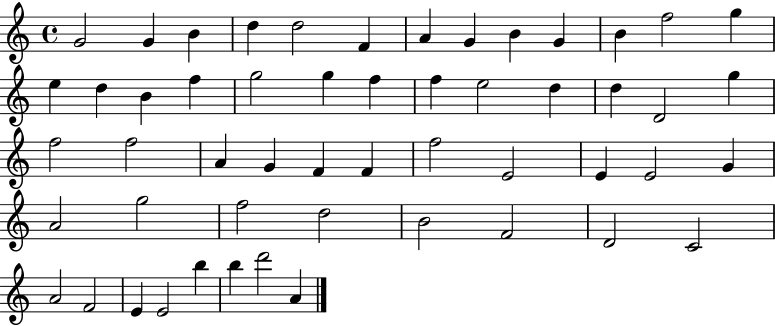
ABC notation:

X:1
T:
M:C
L:1/8
K:C
G4 G2 B2 | d2 d4 F2 | A2 G2 B2 G2 | B2 f4 g2 |
e2 d2 B2 f2 | g4 g2 f2 | f2 e4 d2 | d2 D4 g2 |
f4 f4 | A2 G2 F2 F2 | f4 E4 | E2 E4 G2 |
A4 g4 | f4 d4 | B4 F4 | D4 C4 |
A4 F4 | E2 E4 b2 | b2 d'4 A2 |]